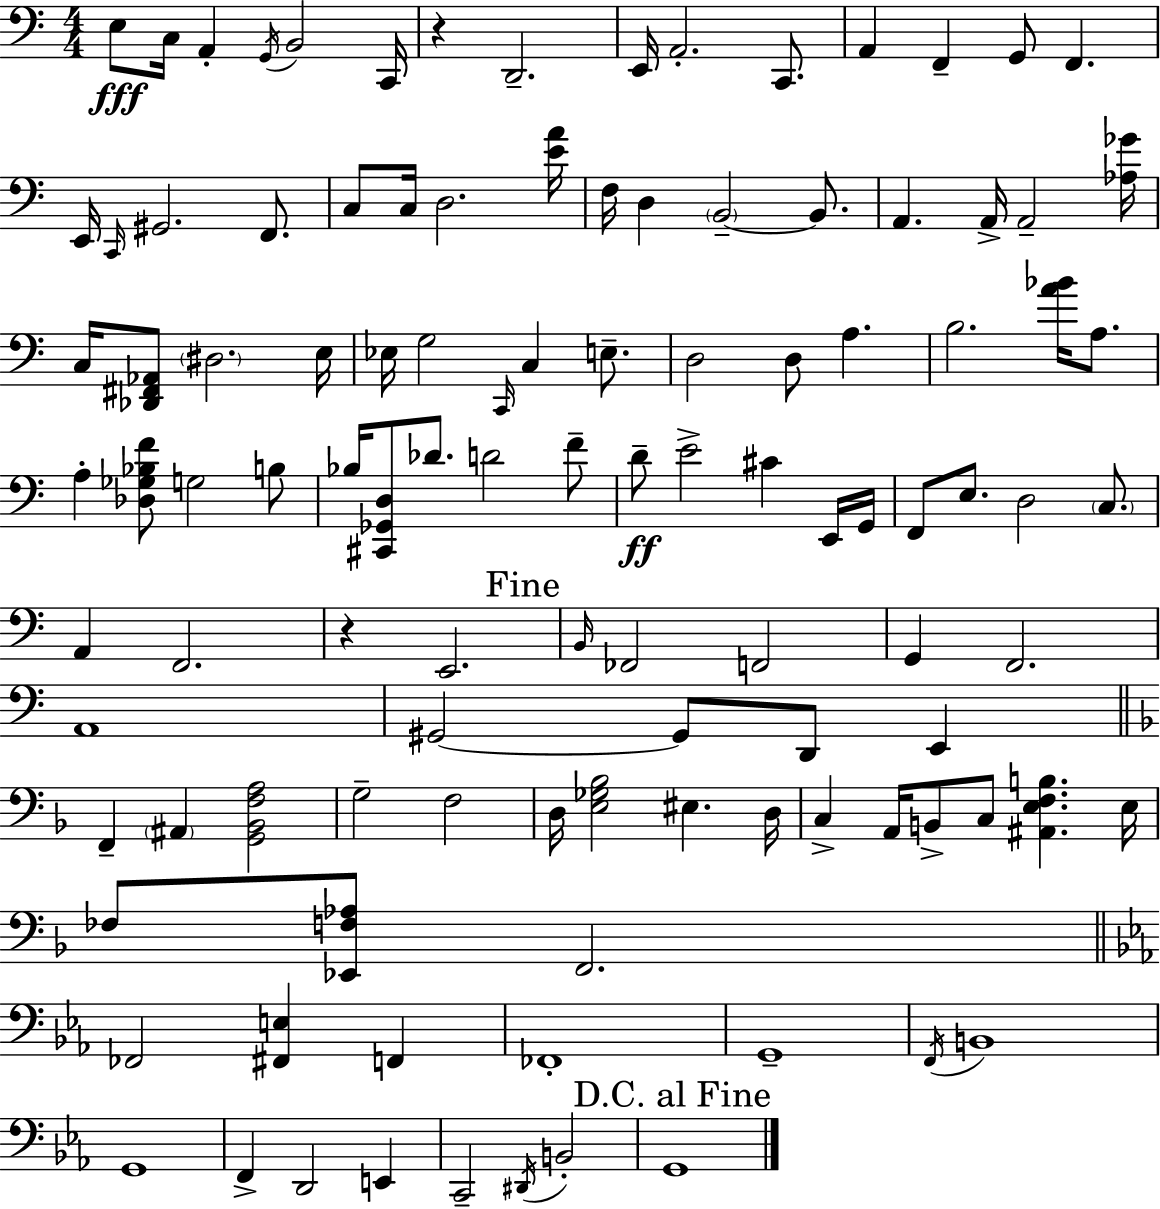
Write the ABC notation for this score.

X:1
T:
M:4/4
L:1/8
K:C clef=bass
!fff!E, C,/2 .A,,2 {/G,,/2} B,,4 C,,/2 | z2 !tenuto!D,,6 | E,,/2 .A,,6 C,,3/2 | A,,2 !tenuto!F,,2 G,, F,,3 |
E,,/2 {C,,/2} ^G,,6 F,,3/2 | C, C,/2 D,6 [EA]/2 | F,/2 D,2 !tenuto!B,,4- B,,3/2 | A,,3 !accent!A,,/2 !tenuto!A,,4 [_A,_G]/2 |
C,/2 [_D,,^F,,_A,,] ^D,6 E,/2 | _E,/2 G,4 {C,,/2} C,2 !tenuto!=E,3/2 | D,4 D, A,3 | B,6 [A_B]/2 A,3/2 |
.A,2 [_D,_G,_B,F] =G,4 =B, | _B,/2 [^C,,_G,,D,] _D3/2 =D4 !tenuto!F | !ff!!tenuto!D !accent!E4 ^C2 E,,/2 G,,/2 | F,, E,3/2 D,4 C,3/2 |
A,,2 F,,6 | z2 E,,6 "^Fine"| {B,,/2} _F,,4 =F,,4 | G,,2 F,,6 |
A,,8 | ^G,,4- ^G,, D,, E,,2 ||
K:F clef=bass
!tenuto!F,,2 ^A,,2 [G,,B,,F,=A,]4 | !tenuto!G,4 F,4 | D,/2 [E,_G,B,]4 ^E,3 D,/2 | !accent!C,2 A,,/2 !accent!=B,, C, [^A,,E,F,=B,]3 E,/2 |
_F, [_E,,=F,_A,] =F,,6 ||
K:Eb clef=bass
_F,,4 [^F,,=E,]2 =F,,2 | ._F,,8 | !tenuto!G,,8 | {/F,,/2} =B,,8 |
G,,8 | !accent!F,,2 D,,4 =E,,2 | !tenuto!C,,4 {/^D,,/2} .=B,,4 | G,,8 "^D.C. al Fine"|]